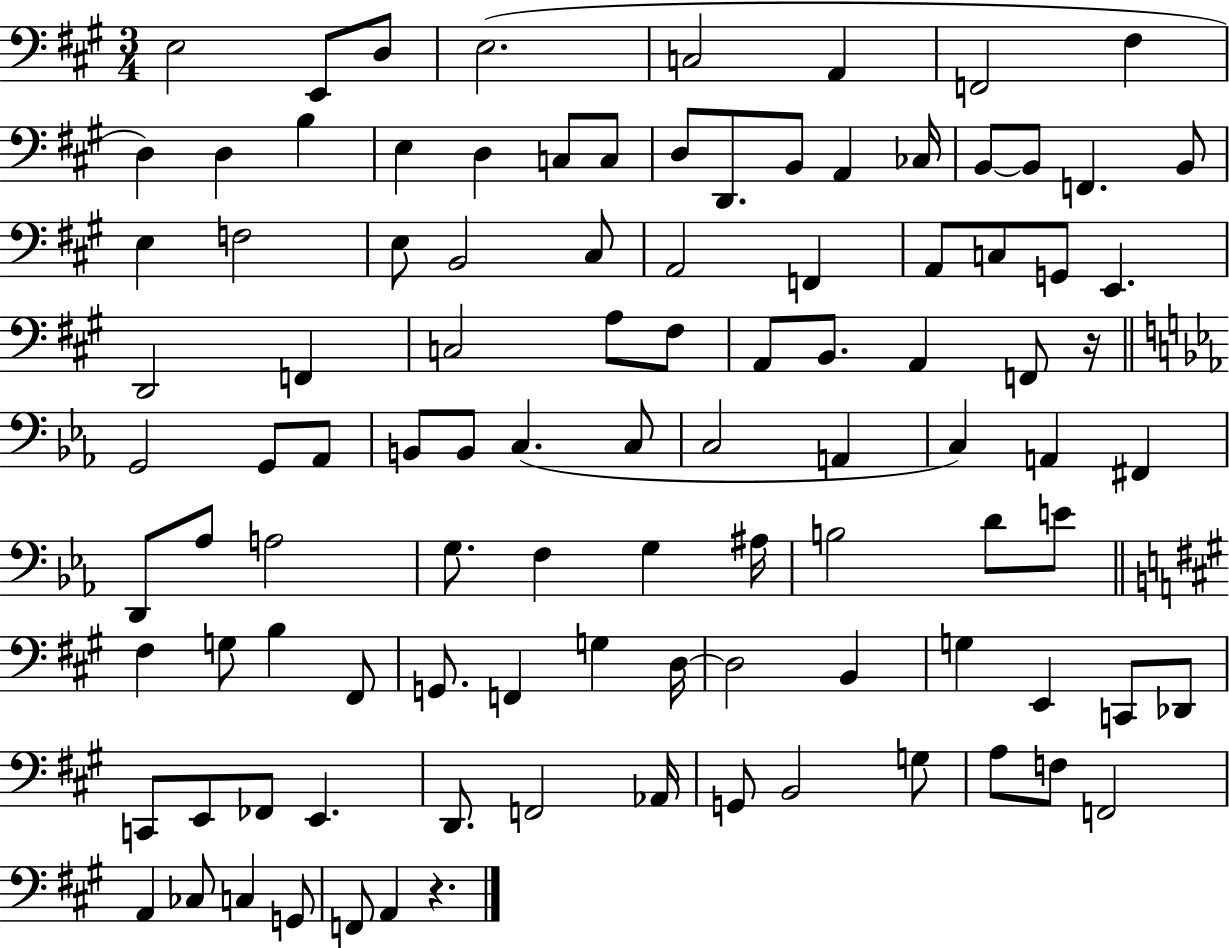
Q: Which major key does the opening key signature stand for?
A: A major